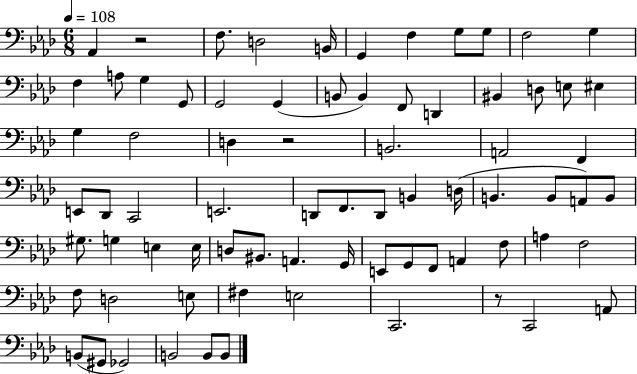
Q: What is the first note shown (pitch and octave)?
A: Ab2